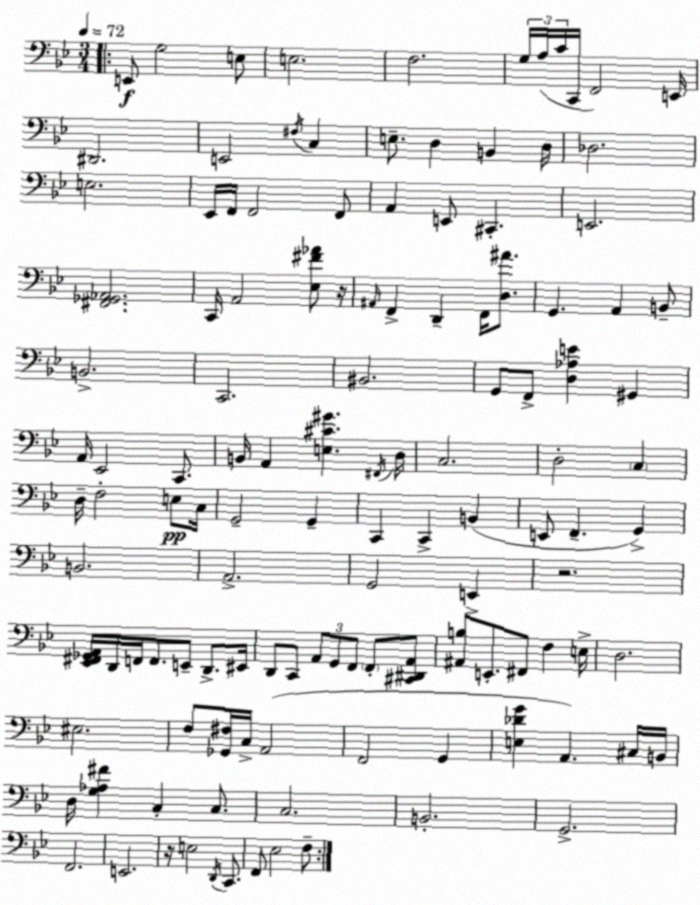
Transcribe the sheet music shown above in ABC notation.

X:1
T:
M:3/4
L:1/8
Q:1/4=72
K:Bb clef=bass
|: !f!=E,, G,4 =E, | =E,6 | F,6 | (3G,/2 (A,/2 C/2 C,,/2 F,,4) =E,,/2 |
^D,,6 | =E,,4 {/^F,/2} C,2 | !tenuto!=E,3/2 D,2 =B,,2 D,/2 | _D,6 |
=E,6 | E,,/2 F,,/2 F,,4 F,, | A,,2 =E,, .^C,,3 | =E,,6 |
[^F,,_G,,_A,,]6 | C,,/2 A,,4 [E,^F_A] z/2 | {^A,,/2} !accent!F,,2 !tenuto!D,,2 F,,/2 [D,^A]3/2 | G,,3 A,,2 !tenuto!=B,, |
!accent!=B,,6 | C,,6 | ^B,,6 | G,, !accent!F,, [D,_A,=E]2 ^G,,2 |
A,,/2 E,,4 C,,3/2 | =B,,/2 A,,2 [=E,^C^G]3 {/^F,,/2} D,/2 | C,6 | .D,4 C,2 |
!tenuto!D,/2 .F,4 !pp!=E, C,/2 | !tenuto!G,,4 !tenuto!G,,2 | C,,2 !accent!C,,2 (=B,,2 | =E,, !tenuto!F,,3 !accent!G,,2) |
=B,,6 | !accent!A,,6 | G,,4 !accent!=E,,2 | z6 |
[E,,^F,,_G,,A,,]/2 D,,/2 =F,,/2 =F,,3/2 !tenuto!=E,, !accent!D,,3/2 ^E,,/2 | D,, C,, (3A,, G,, F,, .F,, [^C,,^D,,A,,] | [^A,,=B,] .=E,,3/2 ^F,, =F,2 !accent!=E,/2 | D,6 |
^E,6 | F, [_G,,^F,]/2 !accent!C,/2 (A,,4 | F,,4 G,,2 | [=E,_DG]2 A,,3) ^C,/2 =B,,/2 |
D,/2 [G,_A,^F]2 .C,2 C,3/2 | C,6 | .=B,,6 | !accent!G,,6 |
F,,6 | =E,,6 | z/2 =E,4 {/D,,/2} C,,3/2 | F,, E,4 !tenuto!F, :|